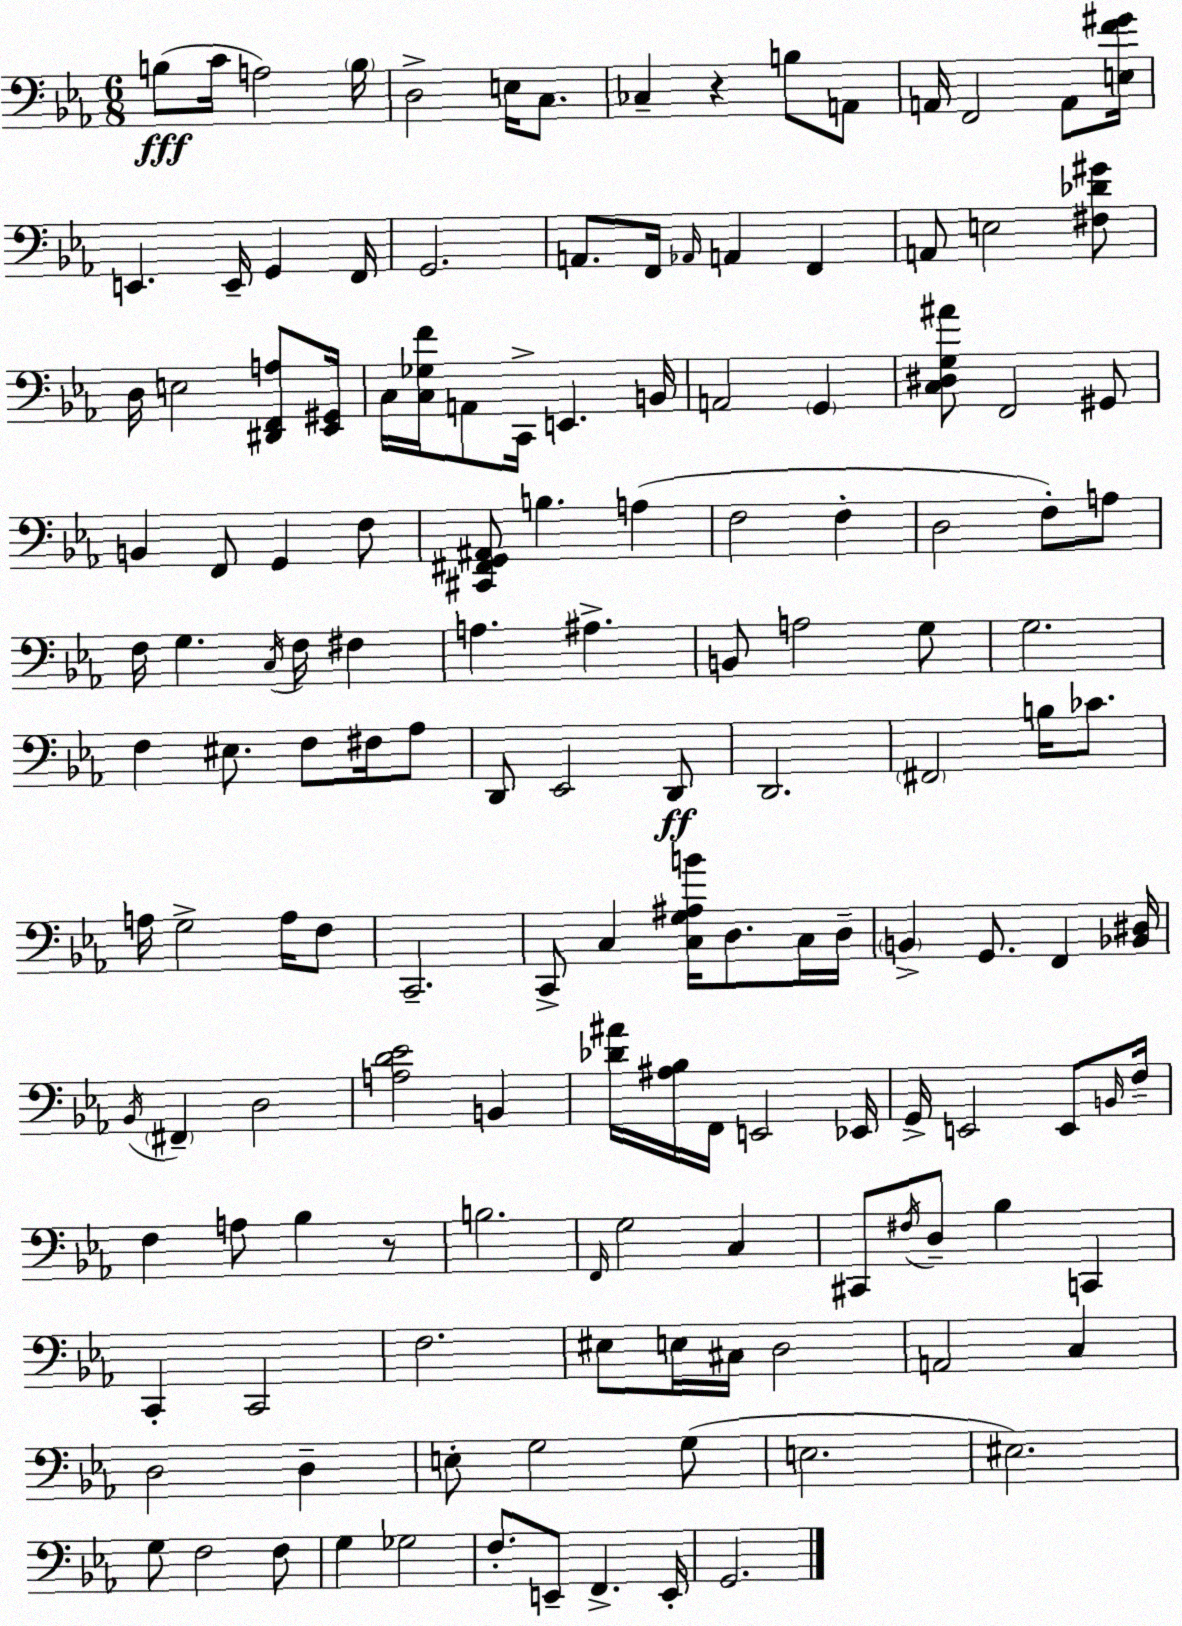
X:1
T:
M:6/8
L:1/8
K:Eb clef=bass
(!fff!=B, C/2 =A,4) =B,/2 | !accent!D,4 =E,/2 C,3/2 | !tenuto!_C,2 z2 =B, =A,, | =A,,/2 F,,4 =A,, [=E,F^G]/2 |
=E,,3 !tenuto!=E,,/2 G,,2 F,,/2 | G,,6 | =A,,3/2 F,,/2 {_A,,/2} =A,,2 F,,2 | =A,, =E,4 [^F,_D^G] |
D,/2 =E,4 [^D,,F,,=A,] [_E,,^G,,]/2 | C,/2 [C,_G,F]/2 =A,, !accent!C,,/2 =E,,3 =B,,/2 | =A,,4 G,,2 | [C,^D,G,^A] F,,4 ^G,, |
=B,,2 F,, G,,2 F, | [^C,,^F,,G,,^A,,] =B,3 (=A,2 | F,4 .F,2 | D,4 .F,) =A, |
F,/2 G,3 {/C,/2} F,/2 ^F,2 | =A,3 !accent!^A,3 | =B,, =A,4 G, | G,6 |
F,2 ^E,3/2 F, ^F,/2 A, | D,, E,,4 !ff!D,, | D,,6 | ^F,,4 =B,/2 _C3/2 |
=A,/2 !accent!G,4 =A,/2 F, | !tenuto!C,,6 | !accent!C,, C,2 [C,G,^A,=B]/2 D,3/2 C,/2 !tenuto!D,/2 | !accent!=B,,2 G,,3/2 F,,2 [_B,,^D,]/2 |
{/B,,/2} !tenuto!^F,,2 D,4 | [=A,DE]4 =B,,2 | [_D^A]/2 [^A,B,]/2 F,,/2 =E,,4 _E,,/2 | !accent!G,,/2 =E,,4 =E,, {=B,,/2} !tenuto!F,/2 |
F,2 =A, B,2 z | =B,6 | {F,,/2} G,4 C,2 | ^C,, {/^F,/2} !tenuto!D, B,2 =C,,2 |
.C,,2 C,,4 | F,6 | ^E, =E,/2 ^C,/2 D,4 | =A,,4 C,2 |
D,4 !tenuto!D,2 | .=E, G,4 (G, | =E,6 | ^E,6) |
G, F,4 F, | G,2 _G,4 | .F,3/2 !tenuto!=E,, !accent!F,,3 .=E,,/2 | G,,6 |]